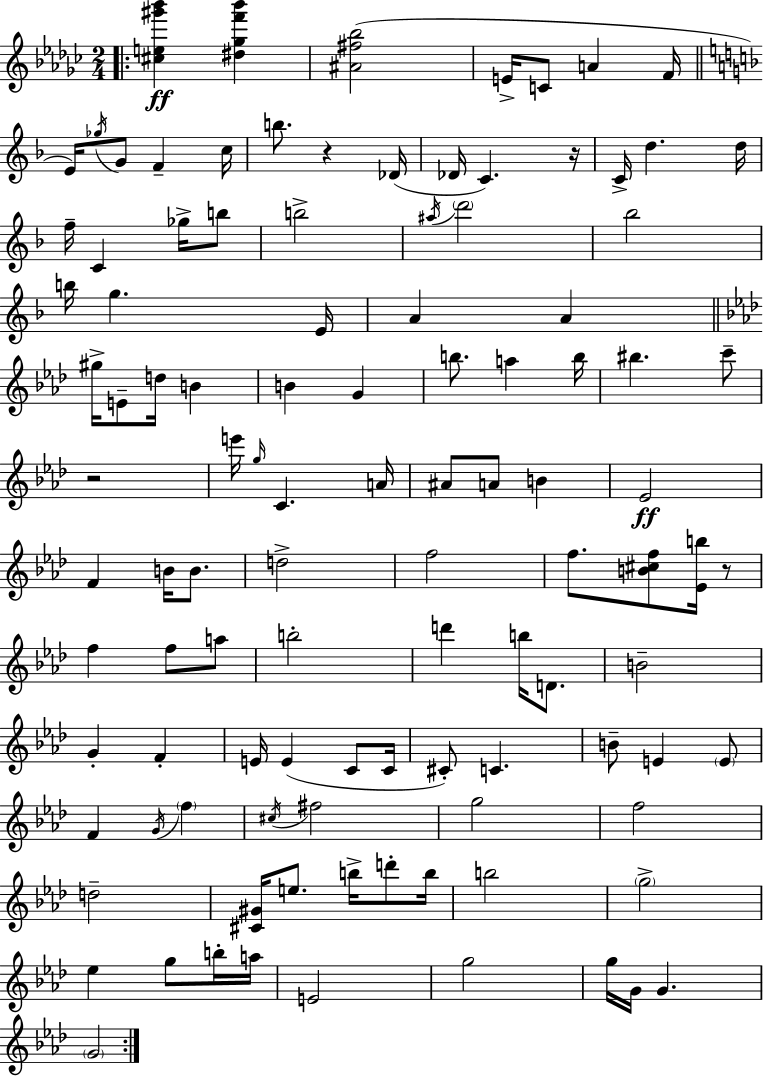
X:1
T:
M:2/4
L:1/8
K:Ebm
|: !ff![^c=e^g'b']2 [^d_gf'b']2 | ([^A^fb]4 | !accent!=E/2 =C =A2 F/2 ||
K:F
E/2) {/_g/2} =G !tenuto!F2 c/2 | =b3/2 z2 (_D/2 | _D/2 C3) z/2 | !accent!C/2 d3 d/2 |
!tenuto!f/2 C2 !accent!_g/2 =b | !accent!=b4 | {/^a/2} d'4 | b4 |
=b/2 g3 E/2 | A2 A2 ||
K:Fm
!accent!^g/2 !tenuto!=E =d/2 =B2 | =B2 G2 | =b3/2 =a2 =b/2 | ^b3 !tenuto!c' |
z4 | =e'/2 {g/2} C3 =A/2 | ^A =A =B2 | !ff!E4 |
F2 =B/2 =B3/2 | !accent!=d4 | f4 | f3/2 [=B^cf] [E=b]/2 z |
f2 f =a | .=b4 | =d'2 =b/2 =D3/2 | !tenuto!=B4 |
.G2 .F2 | =E/2 (=E2 C C/2 | .^C) =C3 | !tenuto!=B =E2 =E |
F2 {/G/2} f2 | {/^c/2} ^f4 | g4 | f4 |
!tenuto!=d4 | [^C^G]/2 =e3/2 !accent!=b/2 .=d' =b/2 | =b4 | !accent!g4 |
e2 g .=b/2 =a/2 | =E4 | g4 | g/2 G/2 G3 |
G4 :|